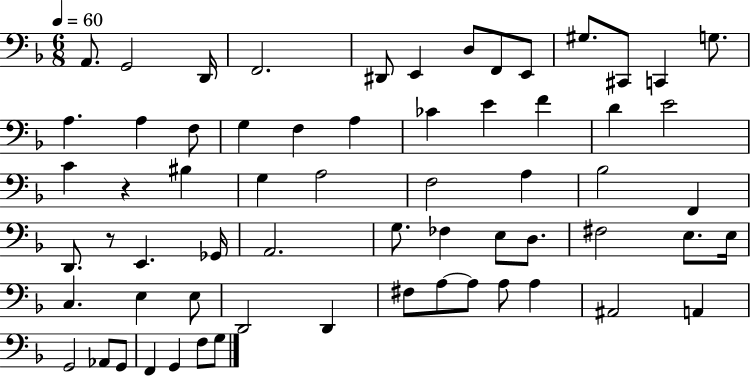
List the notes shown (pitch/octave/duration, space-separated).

A2/e. G2/h D2/s F2/h. D#2/e E2/q D3/e F2/e E2/e G#3/e. C#2/e C2/q G3/e. A3/q. A3/q F3/e G3/q F3/q A3/q Cb4/q E4/q F4/q D4/q E4/h C4/q R/q B#3/q G3/q A3/h F3/h A3/q Bb3/h F2/q D2/e. R/e E2/q. Gb2/s A2/h. G3/e. Fb3/q E3/e D3/e. F#3/h E3/e. E3/s C3/q. E3/q E3/e D2/h D2/q F#3/e A3/e A3/e A3/e A3/q A#2/h A2/q G2/h Ab2/e G2/e F2/q G2/q F3/e G3/e